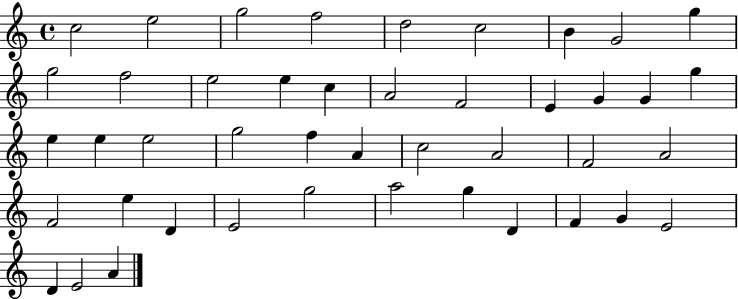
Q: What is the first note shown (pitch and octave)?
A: C5